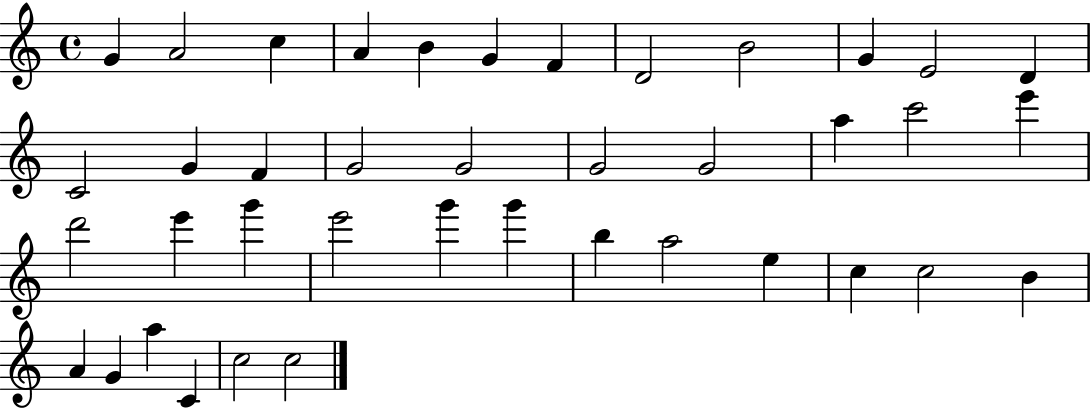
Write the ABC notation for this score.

X:1
T:
M:C
L:1/8
K:C
G2 A4 c2 | A2 B2 G2 F2 | D4 B4 | G2 E4 D2 |
C4 G2 F2 | G4 G4 | G4 G4 | a2 c'4 e'2 |
d'4 e'2 g'2 | e'4 g'2 g'2 | b2 a4 e2 | c2 c4 B2 |
A2 G2 a2 C2 | c4 c4 |]